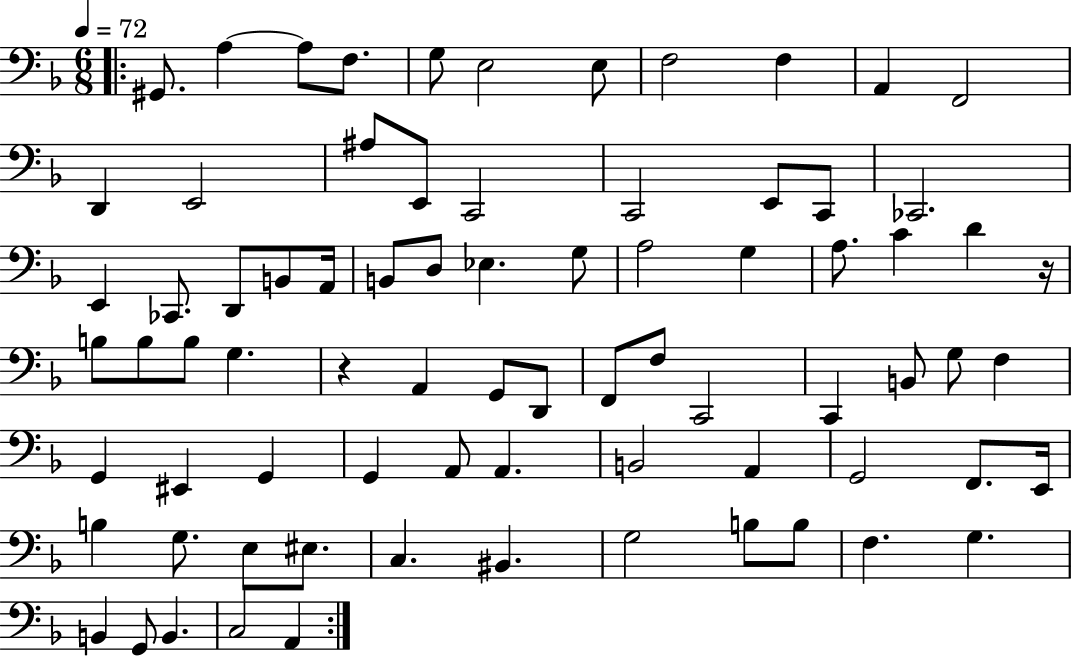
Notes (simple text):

G#2/e. A3/q A3/e F3/e. G3/e E3/h E3/e F3/h F3/q A2/q F2/h D2/q E2/h A#3/e E2/e C2/h C2/h E2/e C2/e Cb2/h. E2/q Cb2/e. D2/e B2/e A2/s B2/e D3/e Eb3/q. G3/e A3/h G3/q A3/e. C4/q D4/q R/s B3/e B3/e B3/e G3/q. R/q A2/q G2/e D2/e F2/e F3/e C2/h C2/q B2/e G3/e F3/q G2/q E#2/q G2/q G2/q A2/e A2/q. B2/h A2/q G2/h F2/e. E2/s B3/q G3/e. E3/e E#3/e. C3/q. B#2/q. G3/h B3/e B3/e F3/q. G3/q. B2/q G2/e B2/q. C3/h A2/q